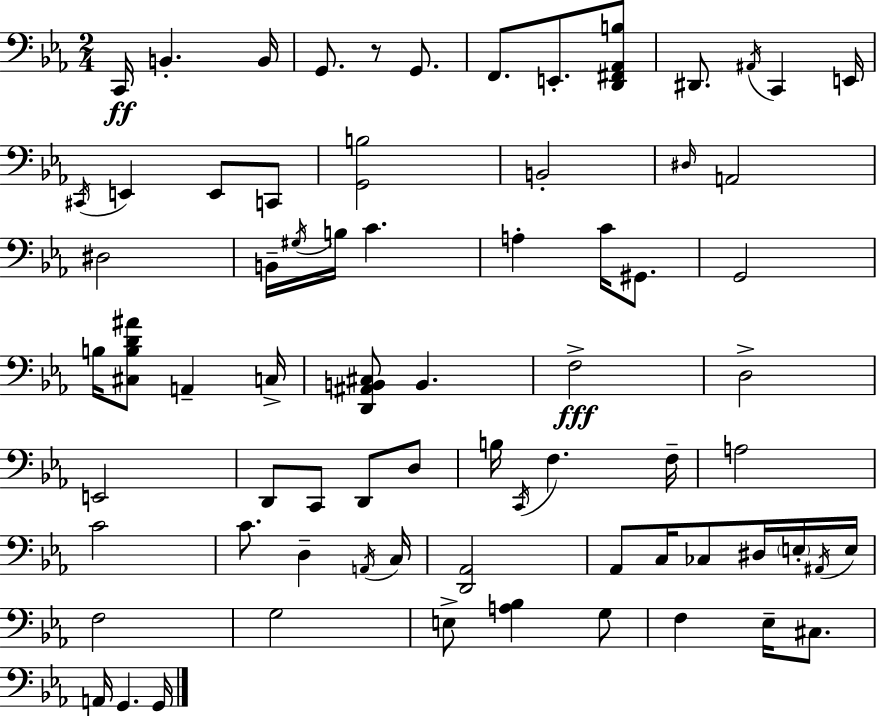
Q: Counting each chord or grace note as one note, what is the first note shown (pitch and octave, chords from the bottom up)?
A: C2